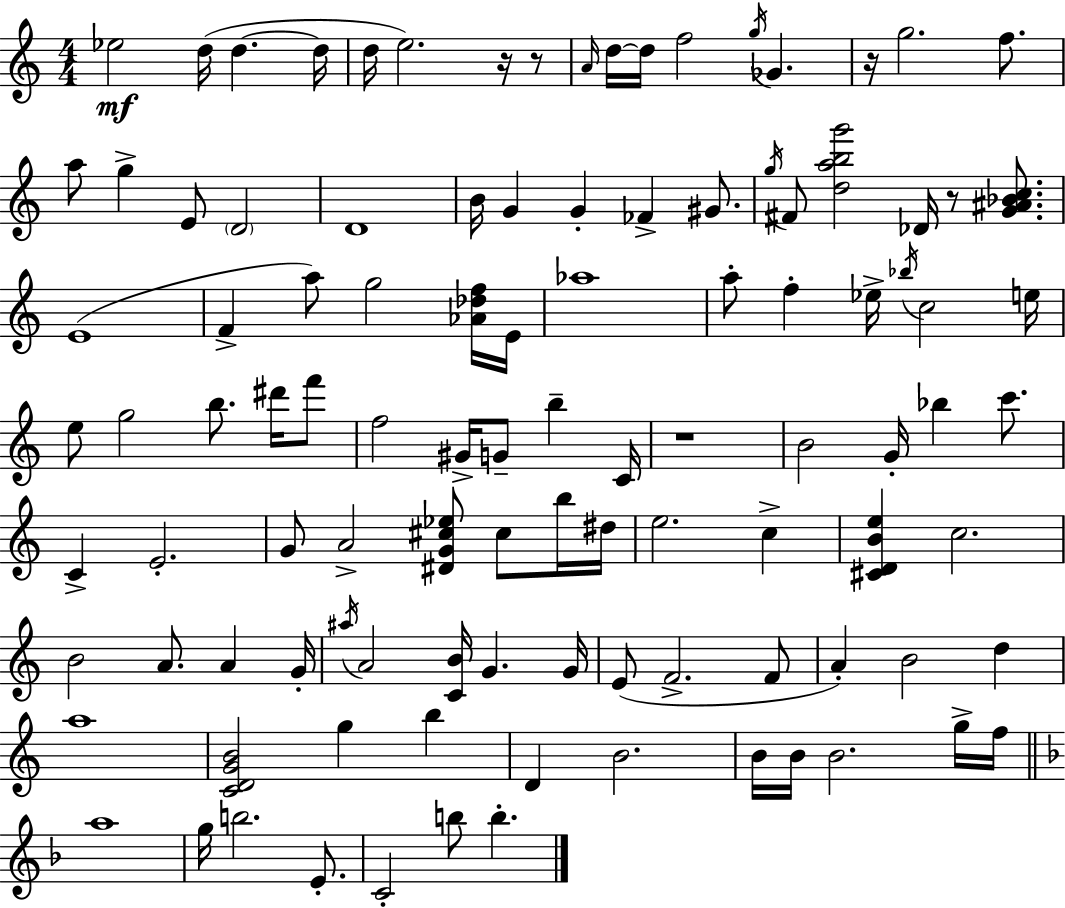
X:1
T:
M:4/4
L:1/8
K:C
!mf!_e4 (d/2 d3- d/2 | d/2 e6) z/2 z | {A/2} d/2- d/2 f4 {/g/2} _G3 | z/2 g6 f3/2 |
a !accent!g2 E D4 | D8 | B/2 G2 .G2 !accent!_F2 ^G3/2 | {/g/2} ^F [dabg']4 _D/2 z [G^A_Bc]3/2 |
(E8 | !accent!F2 a) g4 [_A_df]/2 E/2 | _a8 | .a .f2 !accent!_e/2 {/_b/2} c4 =e/2 |
e g4 b3/2 ^d'/2 f' | f4 !accent!^G/2 !tenuto!=G !tenuto!b2 C/2 | z8 | B4 .G/2 _b2 c'3/2 |
!accent!C2 .E6 | G !accent!A4 [^DG^c_e] ^c b/2 ^d/2 | e6 !accent!c2 | [^CDBe]2 =c6 |
B4 A3/2 A2 .G/2 | {/^a/2} =A4 [CB]/2 G3 G/2 | (E !accent!F6 F | .A2) B4 d2 |
a8 | [CDGB]4 g2 b2 | D2 B6 | B/2 B/2 B6 !accent!g/2 f/2 ||
K:F
a8 | g/2 =b6 .E3/2 | .C4 =b .=b3 |]